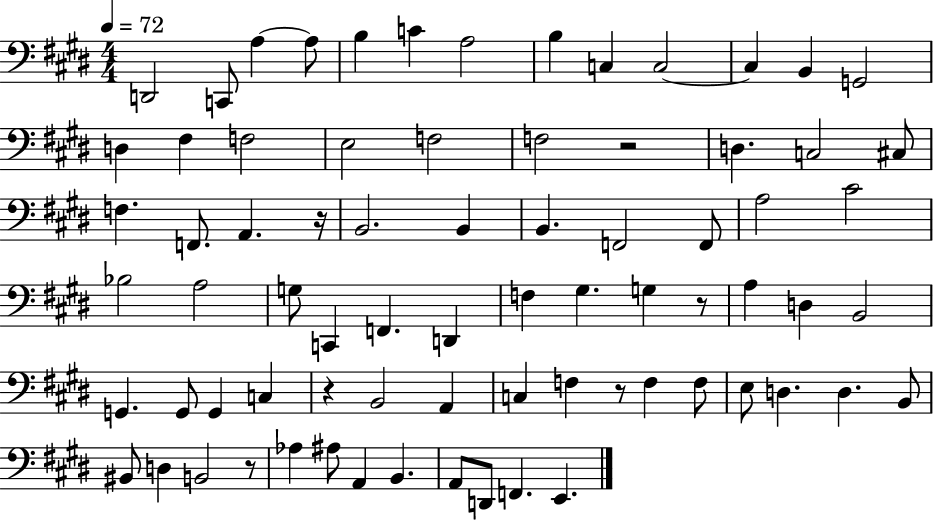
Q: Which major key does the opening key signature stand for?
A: E major